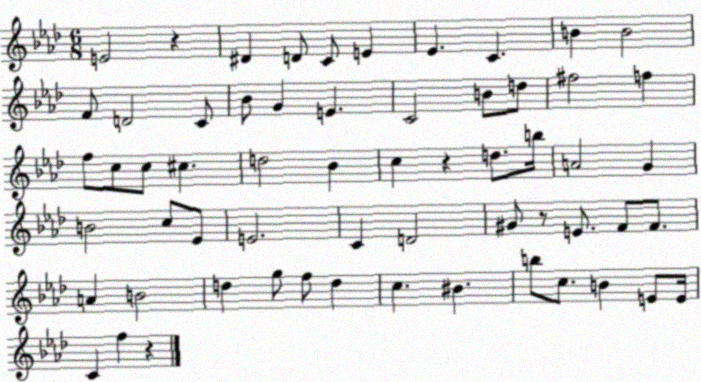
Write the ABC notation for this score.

X:1
T:
M:6/8
L:1/8
K:Ab
=E4 z2 | ^D2 =D C =E2 | E3 C3 | =B2 =B4 |
F =D4 C | B G2 =E3 | C4 =B =d | ^f4 =f2 |
f c c ^c3 | =d4 B2 | c2 z2 =d3/2 =b/2 | =A4 G2 |
=B4 c E | =E6 | C2 =D4 | ^G z =E3/2 F F3/2 |
=A2 =B4 | =d2 g f =d2 | c3 ^B3 | =b c3/2 =B2 =E =E/2 |
C2 f2 z2 |]